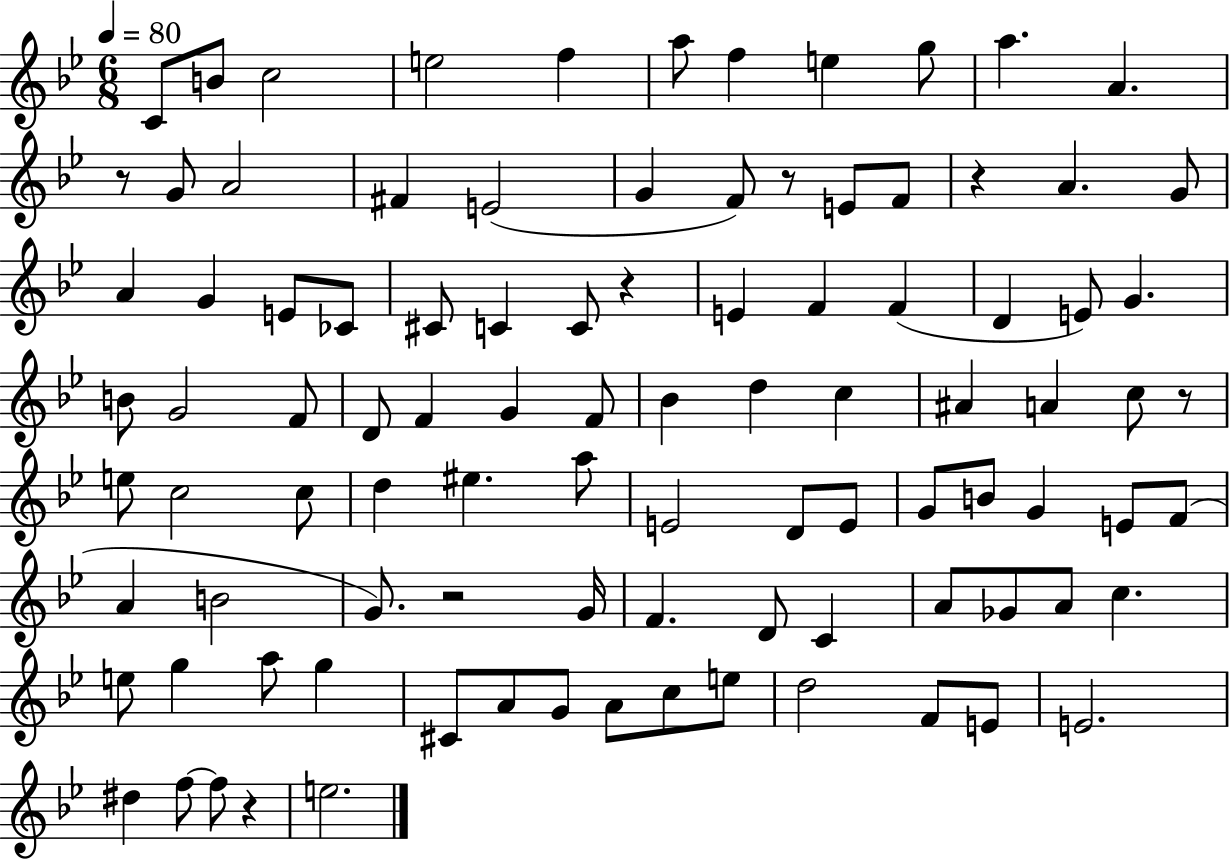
{
  \clef treble
  \numericTimeSignature
  \time 6/8
  \key bes \major
  \tempo 4 = 80
  c'8 b'8 c''2 | e''2 f''4 | a''8 f''4 e''4 g''8 | a''4. a'4. | \break r8 g'8 a'2 | fis'4 e'2( | g'4 f'8) r8 e'8 f'8 | r4 a'4. g'8 | \break a'4 g'4 e'8 ces'8 | cis'8 c'4 c'8 r4 | e'4 f'4 f'4( | d'4 e'8) g'4. | \break b'8 g'2 f'8 | d'8 f'4 g'4 f'8 | bes'4 d''4 c''4 | ais'4 a'4 c''8 r8 | \break e''8 c''2 c''8 | d''4 eis''4. a''8 | e'2 d'8 e'8 | g'8 b'8 g'4 e'8 f'8( | \break a'4 b'2 | g'8.) r2 g'16 | f'4. d'8 c'4 | a'8 ges'8 a'8 c''4. | \break e''8 g''4 a''8 g''4 | cis'8 a'8 g'8 a'8 c''8 e''8 | d''2 f'8 e'8 | e'2. | \break dis''4 f''8~ f''8 r4 | e''2. | \bar "|."
}